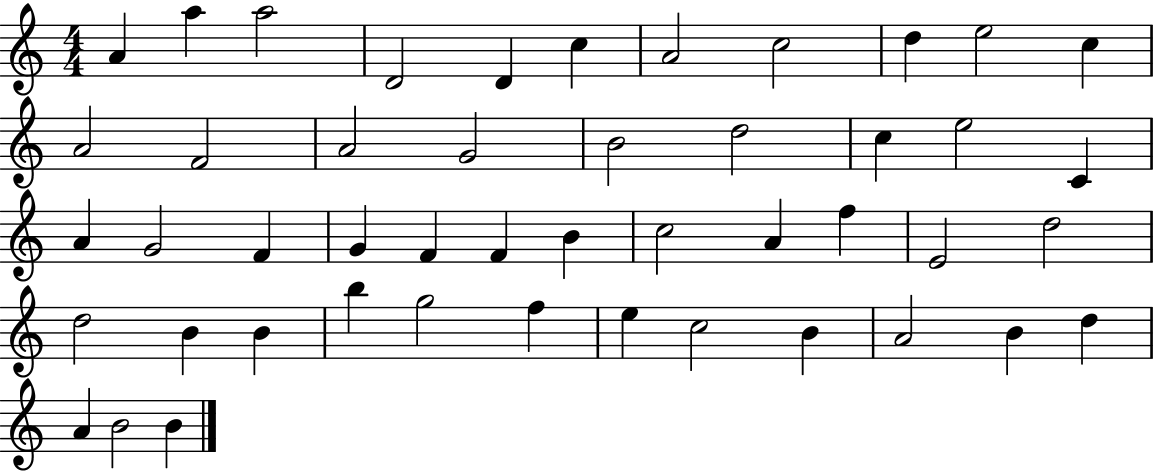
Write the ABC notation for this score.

X:1
T:
M:4/4
L:1/8
K:C
A2 a2 a4 | D4 D2 c2 | A4 c4 | d2 e4 c2 |
A4 F4 | A4 G4 | B4 d4 | c2 e4 C2 |
A2 G4 F2 | G2 F2 F2 B2 | c4 A2 f2 | E4 d4 |
d4 B2 B2 | b2 g4 f2 | e2 c4 B2 | A4 B2 d2 |
A2 B4 B2 |]